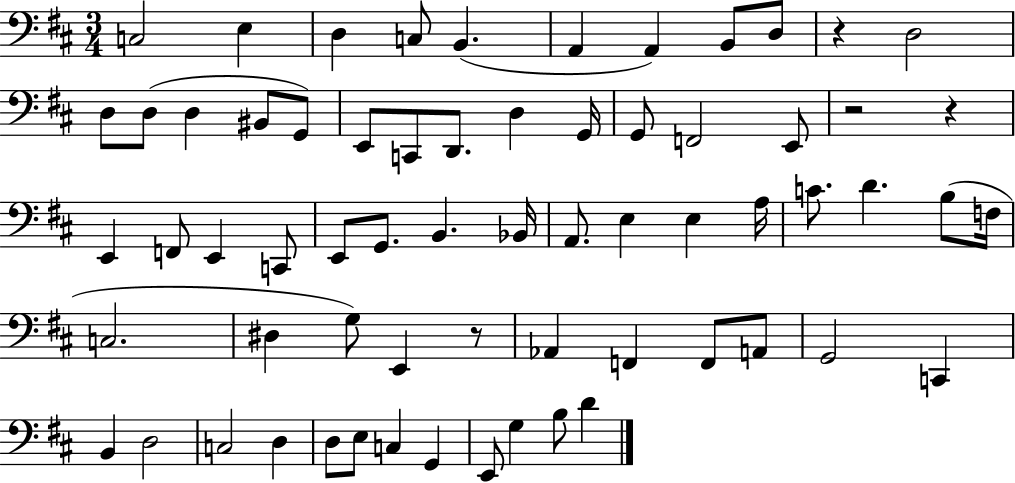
{
  \clef bass
  \numericTimeSignature
  \time 3/4
  \key d \major
  c2 e4 | d4 c8 b,4.( | a,4 a,4) b,8 d8 | r4 d2 | \break d8 d8( d4 bis,8 g,8) | e,8 c,8 d,8. d4 g,16 | g,8 f,2 e,8 | r2 r4 | \break e,4 f,8 e,4 c,8 | e,8 g,8. b,4. bes,16 | a,8. e4 e4 a16 | c'8. d'4. b8( f16 | \break c2. | dis4 g8) e,4 r8 | aes,4 f,4 f,8 a,8 | g,2 c,4 | \break b,4 d2 | c2 d4 | d8 e8 c4 g,4 | e,8 g4 b8 d'4 | \break \bar "|."
}